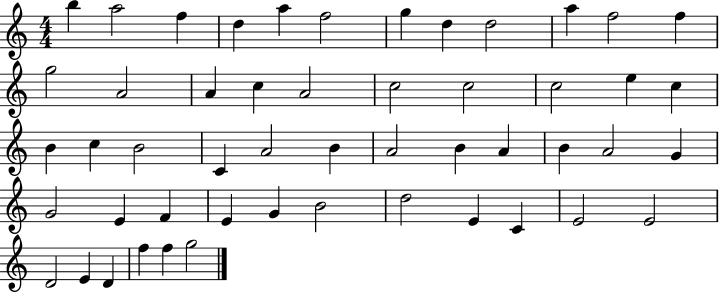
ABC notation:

X:1
T:
M:4/4
L:1/8
K:C
b2 a4 f2 | d2 a2 f4 | g2 d2 d4 | a2 f4 f2 |
g4 A4 | A2 c2 A4 | c4 c4 | c4 e2 c2 |
B2 c2 B4 | C2 A4 B2 | A4 B2 A2 | B2 A4 G2 |
G4 E2 F2 | E2 G2 B4 | d4 E2 C2 | E4 E4 |
D4 E2 D2 | f2 f2 g4 |]